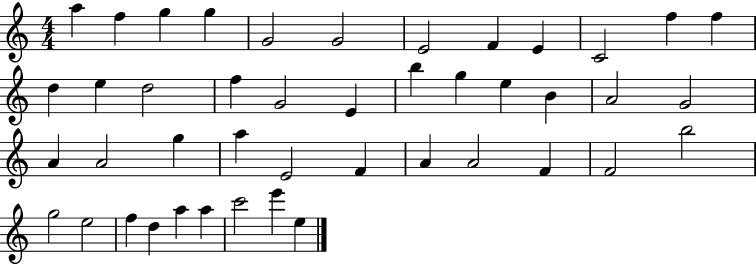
{
  \clef treble
  \numericTimeSignature
  \time 4/4
  \key c \major
  a''4 f''4 g''4 g''4 | g'2 g'2 | e'2 f'4 e'4 | c'2 f''4 f''4 | \break d''4 e''4 d''2 | f''4 g'2 e'4 | b''4 g''4 e''4 b'4 | a'2 g'2 | \break a'4 a'2 g''4 | a''4 e'2 f'4 | a'4 a'2 f'4 | f'2 b''2 | \break g''2 e''2 | f''4 d''4 a''4 a''4 | c'''2 e'''4 e''4 | \bar "|."
}